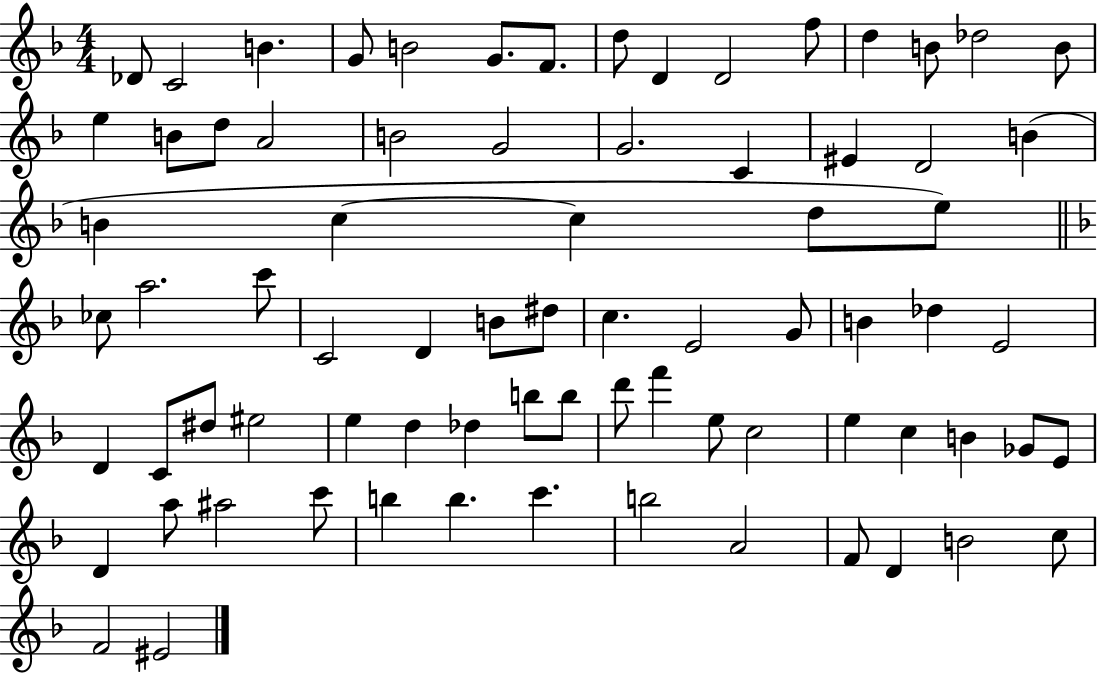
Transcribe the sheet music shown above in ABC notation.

X:1
T:
M:4/4
L:1/8
K:F
_D C4 =B3 | G =B4 G3/2 F3/2 | d D2 D4 f | d2 =B _d4 =B |
e2 =B d A4 | =B4 G4 | G6 C2 | ^E2 D4 (=B2 |
=B2 c2- c2 d e) ||
K:F
_c a6 =c' | C4 D2 =B ^d | c3 E4 G | =B2 _d2 E4 |
D2 C ^d ^e4 | e2 d2 _d2 =b =b | d' f'2 e c4 | e2 c2 =B2 _G E |
D2 a ^a4 c' | =b2 =b3 c'3 | =b4 A4 | F D2 =B4 c |
F4 ^E4 |]